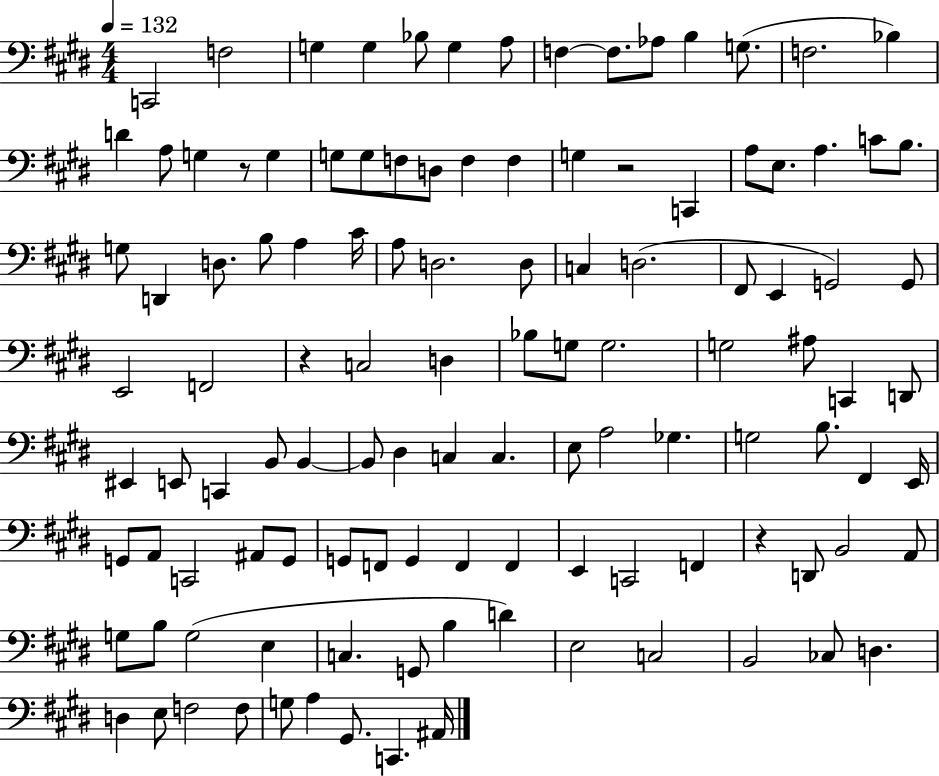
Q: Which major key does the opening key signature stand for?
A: E major